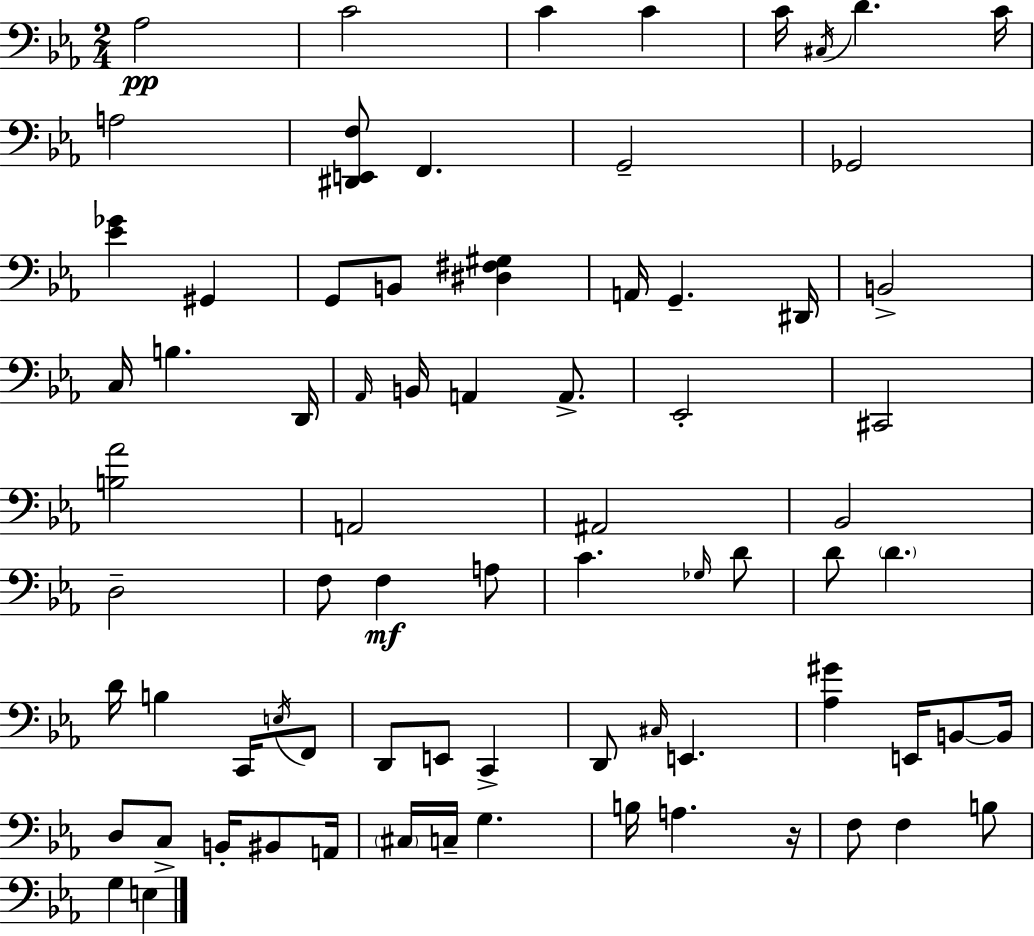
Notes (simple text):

Ab3/h C4/h C4/q C4/q C4/s {C#3/s} D4/q. C4/s A3/h [D#2,E2,F3]/e F2/q. G2/h Gb2/h [Eb4,Gb4]/q G#2/q G2/e B2/e [D#3,F#3,G#3]/q A2/s G2/q. D#2/s B2/h C3/s B3/q. D2/s {Ab2/s} B2/s A2/q A2/e. Eb2/h C#2/h [B3,Ab4]/h A2/h A#2/h Bb2/h D3/h F3/e F3/q A3/e C4/q. {Gb3/s} D4/e D4/e D4/q. D4/s B3/q C2/s {E3/s} F2/e D2/e E2/e C2/q D2/e {C#3/s} E2/q. [Ab3,G#4]/q E2/s B2/e B2/s D3/e C3/e B2/s B#2/e A2/s C#3/s C3/s G3/q. B3/s A3/q. R/s F3/e F3/q B3/e G3/q E3/q